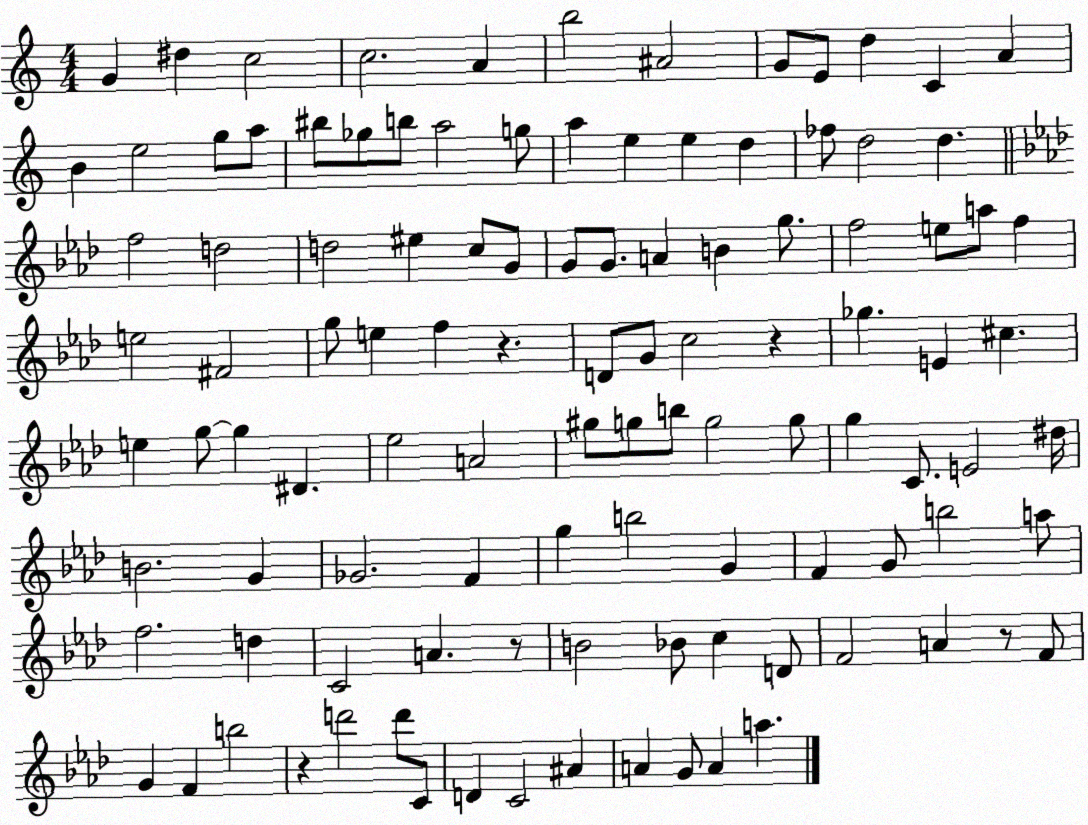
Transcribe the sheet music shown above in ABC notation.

X:1
T:
M:4/4
L:1/8
K:C
G2 ^d2 c4 | c6 A2 | b4 ^A4 | G E d2 C2 A2 |
B2 e4 g a | ^b _g =b a4 =g | a2 e2 e2 d2 | _f d4 d3 ||
K:Fm
f4 =d4 | =d4 ^e2 c G | G G3/2 =A2 =B2 g3/2 | f4 =e =a f2 |
=e4 ^F4 | g =e2 f2 z3 | =D G c4 z2 | _g3 =E2 ^c3 |
=e2 g- g2 ^D3 | e4 =A4 | ^g =g =b =g4 =g | g2 C3/2 =E4 ^d/2 |
=B6 G2 | _G6 F2 | g2 =b4 G2 | F2 G =b4 =a |
f6 =d2 | C4 =A3 z | =B4 _B c2 =D | F4 =A2 z F |
G2 F2 =b4 | z2 =d'4 =d' C | =D2 C4 ^A2 | =A2 G =A2 =a3 |]